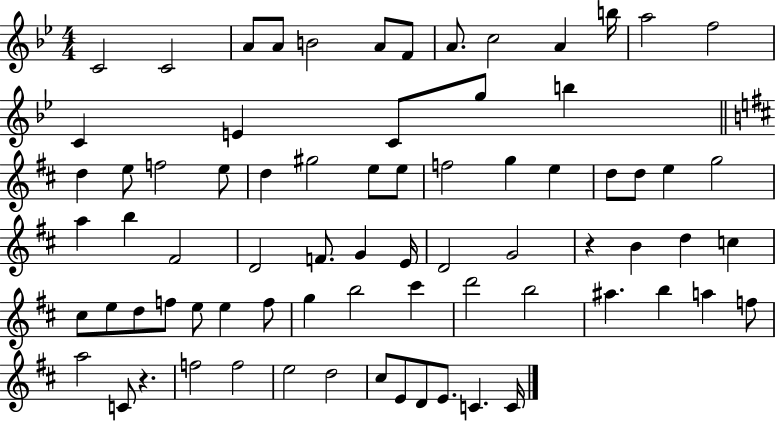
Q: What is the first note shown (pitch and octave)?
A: C4